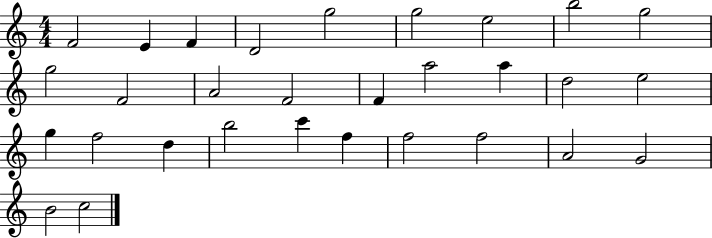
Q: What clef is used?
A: treble